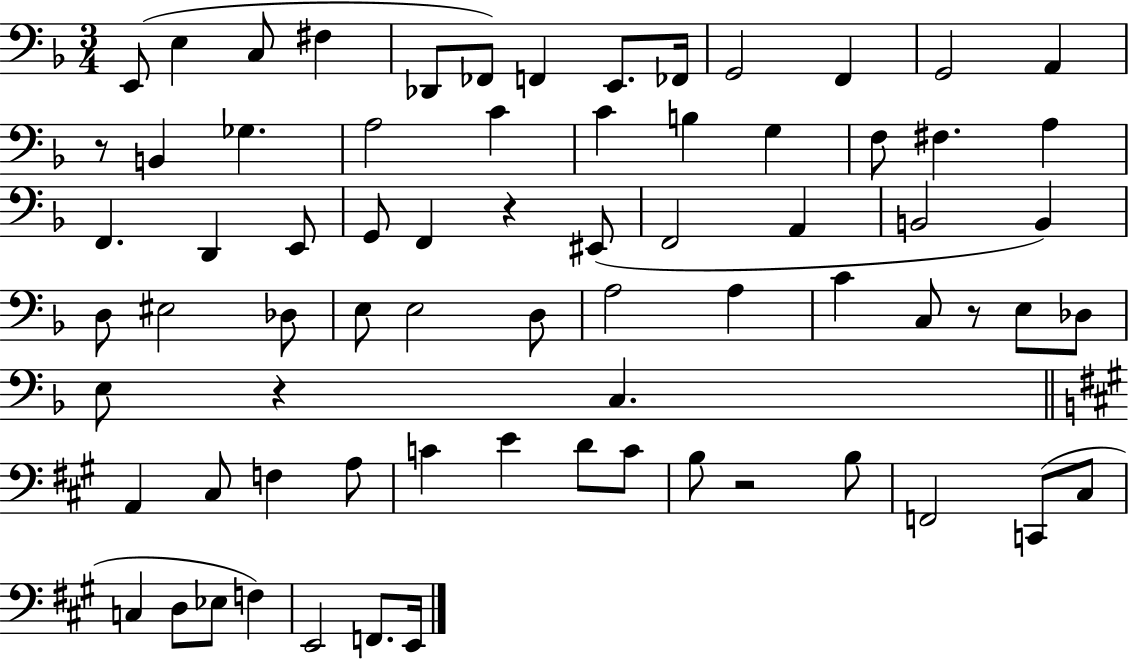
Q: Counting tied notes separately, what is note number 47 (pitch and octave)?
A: C3